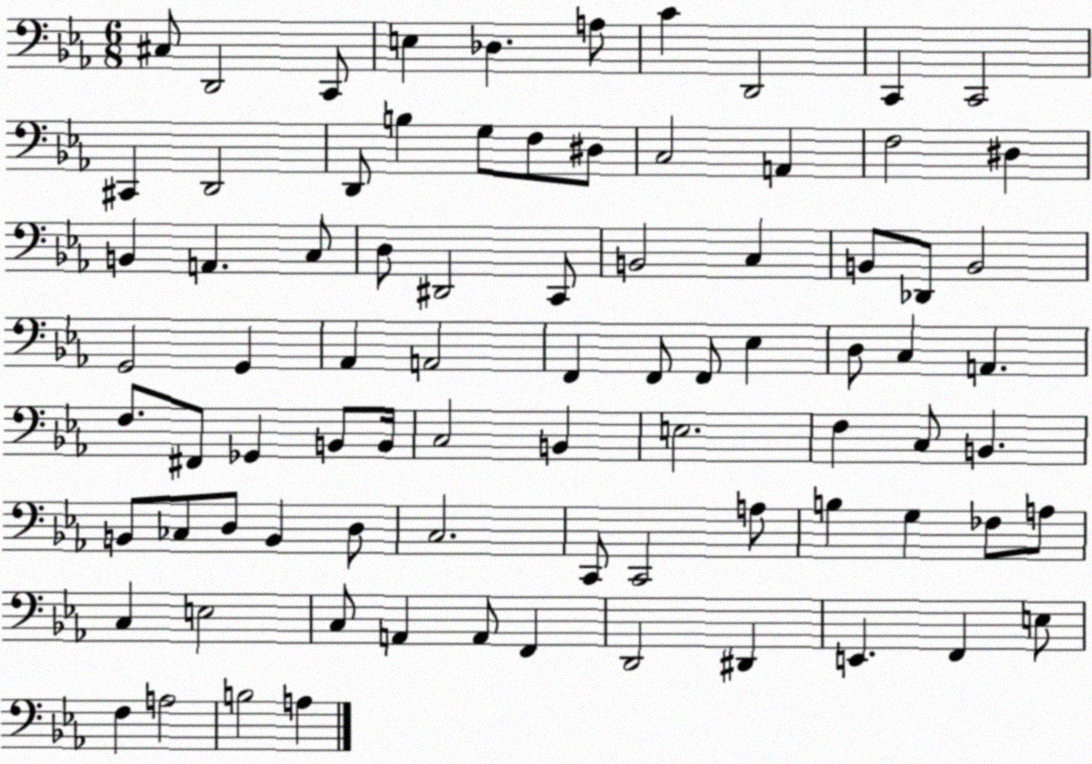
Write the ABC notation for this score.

X:1
T:
M:6/8
L:1/8
K:Eb clef=bass
^C, D,,4 =C,, | =E,2 _D,3 =A, | C2 D,,4 | C,,2 C,,4 |
^C,,2 D,,4 | D,, =B,2 G, F, ^D, | C,4 =A,,2 | F,4 ^D,2 |
=B,,2 =A,,3 C, | D, ^D,,4 C,, | =B,,4 C,2 | =B,, _D,, =B,,4 |
G,,4 G,,2 | A,,2 =A,,4 | F,,2 F,, F,, E,2 | D, C,2 =A,,3 |
F,3/2 ^F,, _G,,2 =B,, =B,,/2 | C,4 =B,,2 | =E,6 | F,2 C, =B,,3 |
=B,, _C, D, =B,,2 D, | C,6 | C,, C,,4 =A, | =B,2 G,2 _F, =A, |
C,2 =E,4 | C, =A,,2 =A,, F,,2 | D,,4 ^D,,2 | =E,,3 F,,2 =E, |
F,2 =A,4 | =B,4 =A,2 |]